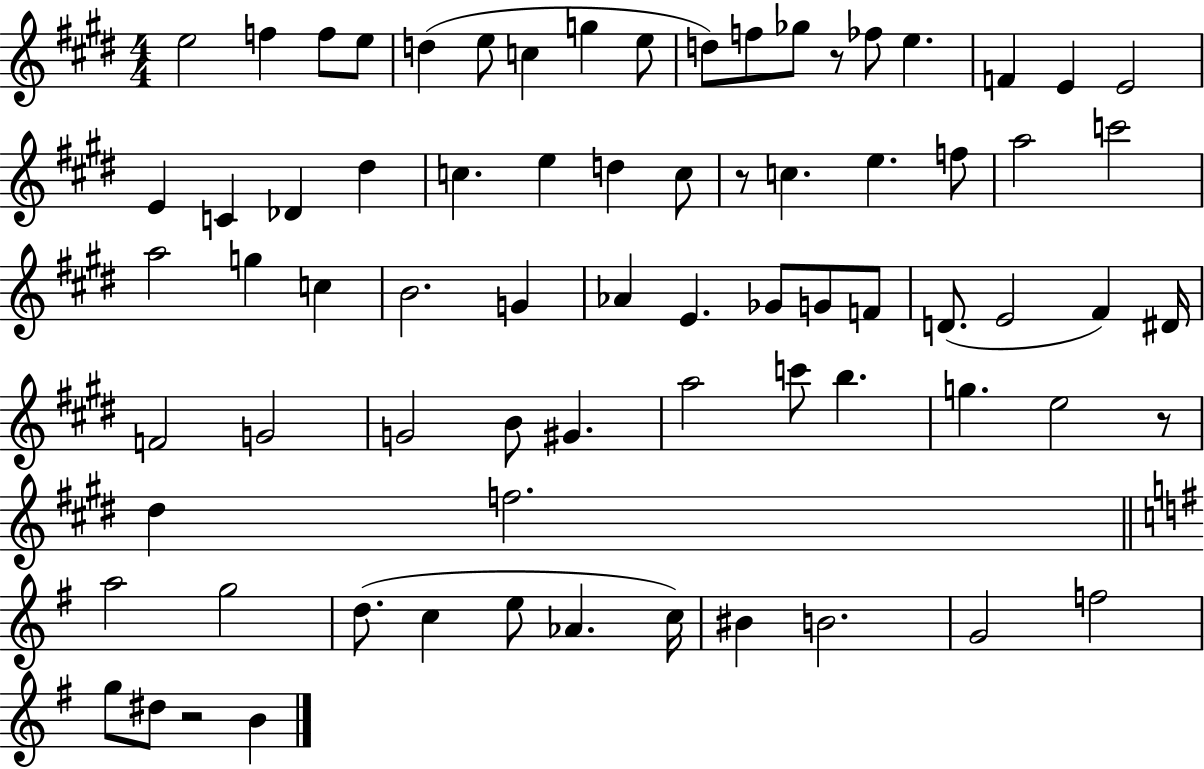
{
  \clef treble
  \numericTimeSignature
  \time 4/4
  \key e \major
  e''2 f''4 f''8 e''8 | d''4( e''8 c''4 g''4 e''8 | d''8) f''8 ges''8 r8 fes''8 e''4. | f'4 e'4 e'2 | \break e'4 c'4 des'4 dis''4 | c''4. e''4 d''4 c''8 | r8 c''4. e''4. f''8 | a''2 c'''2 | \break a''2 g''4 c''4 | b'2. g'4 | aes'4 e'4. ges'8 g'8 f'8 | d'8.( e'2 fis'4) dis'16 | \break f'2 g'2 | g'2 b'8 gis'4. | a''2 c'''8 b''4. | g''4. e''2 r8 | \break dis''4 f''2. | \bar "||" \break \key g \major a''2 g''2 | d''8.( c''4 e''8 aes'4. c''16) | bis'4 b'2. | g'2 f''2 | \break g''8 dis''8 r2 b'4 | \bar "|."
}